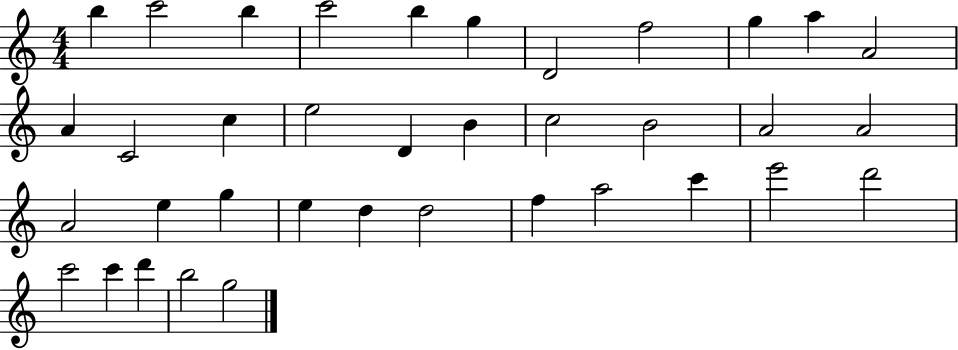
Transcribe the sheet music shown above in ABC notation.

X:1
T:
M:4/4
L:1/8
K:C
b2 c'4 b2 | c'4 b2 g2 | D4 f4 | g2 a2 A4 |
A2 C4 c2 | e4 D2 B2 | c4 B4 | A4 A4 |
A4 e2 g2 | e2 d2 d4 | f2 a4 c'2 | e'4 d'4 |
c'4 c'2 d'2 | b4 g4 |]